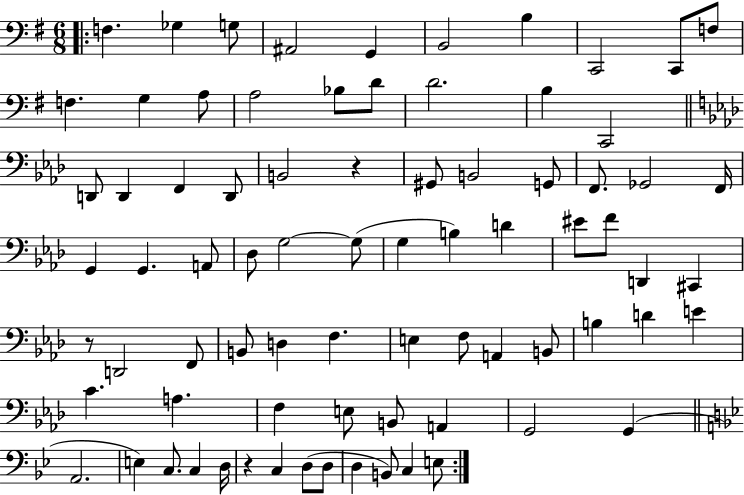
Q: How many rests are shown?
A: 3